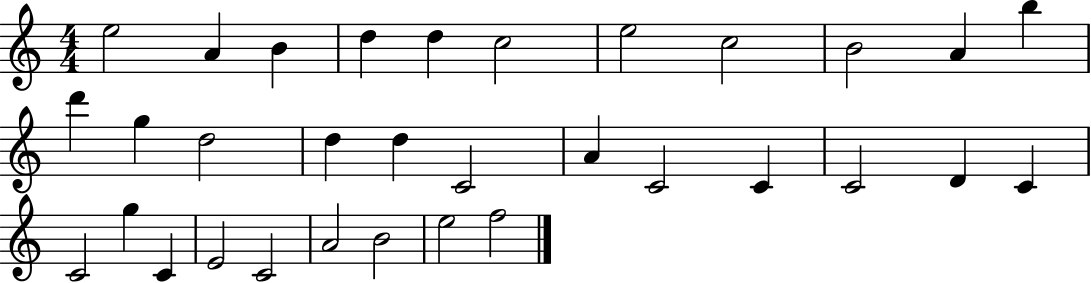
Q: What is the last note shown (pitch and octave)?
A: F5